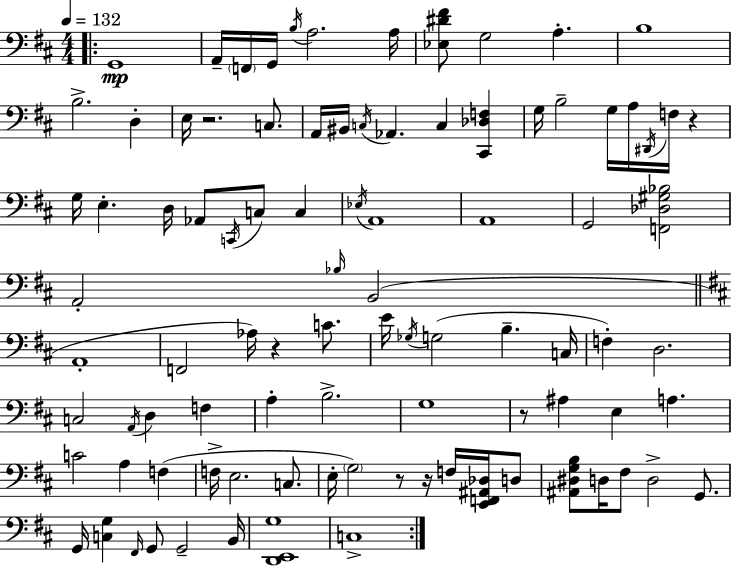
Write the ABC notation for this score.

X:1
T:
M:4/4
L:1/8
Q:1/4=132
K:D clef=bass
|: !mp!G,,8 | !tenuto!A,,/2 =F,,/2 G,,/2 {/B,/2} A,6 A,/2 | [_E,^DF] G,4 .A,3 | B,8 |
!accent!B,6 .D,2 | E,/2 z6 =C,3/2 | A,,/2 ^B,,/2 {/=C,/2} _A,,3 =C,2 [^C,,_D,=F,]2 | G,/2 !tenuto!B,4 G,/2 A,/2 {/^D,,/2} =F,/2 z2 |
G,/2 .E,3 D,/2 _A,, {/=C,,/2} =C, =C,2 | {/_E,/2} A,,8 | A,,8 | G,,4 [=F,,_D,^G,_B,]4 |
.A,,4 {_B,/2} (=B,,4 ||
K:D clef=bass
.A,,8 | =F,,4 _A,/2) z2 =C3/2 | E/2 {/_G,/2} (=G,4 !tenuto!B,3 =C,/2 | .=F,2) D,6 |
=C,4 {/A,,/2} D,2 =F,2 | .A,2 !accent!B,6 | G,8 | z ^A,2 E,2 =A,3 |
=C4 A,2 (=F,2 | !accent!=F,/2 E,6 =C,3/2 | .E,/2 G,4) z z/2 =F,/2 [E,,=F,,^A,,_D,]/2 =D, | [^A,,^D,G,B,] =D,/2 F, !accent!=D,4 G,,3/2 |
G,,/2 [=C,G,]2 {F,,/2} G,, !tenuto!G,,4 B,,/2 | [D,,E,,G,]8 | !accent!=C,8 :|